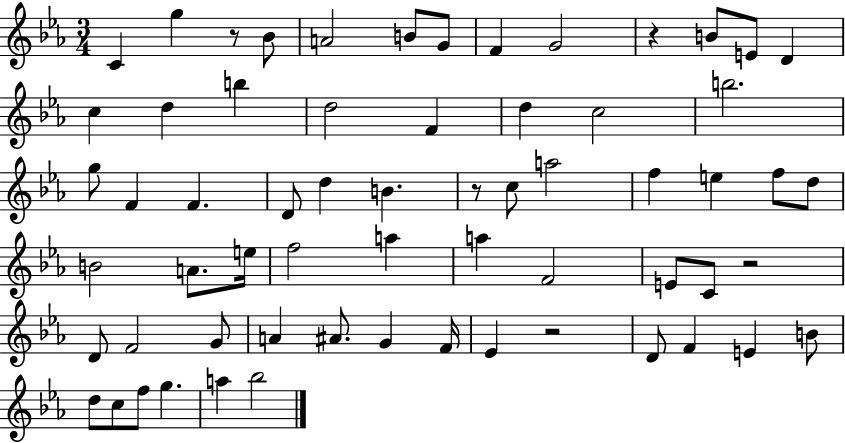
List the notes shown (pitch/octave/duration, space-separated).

C4/q G5/q R/e Bb4/e A4/h B4/e G4/e F4/q G4/h R/q B4/e E4/e D4/q C5/q D5/q B5/q D5/h F4/q D5/q C5/h B5/h. G5/e F4/q F4/q. D4/e D5/q B4/q. R/e C5/e A5/h F5/q E5/q F5/e D5/e B4/h A4/e. E5/s F5/h A5/q A5/q F4/h E4/e C4/e R/h D4/e F4/h G4/e A4/q A#4/e. G4/q F4/s Eb4/q R/h D4/e F4/q E4/q B4/e D5/e C5/e F5/e G5/q. A5/q Bb5/h